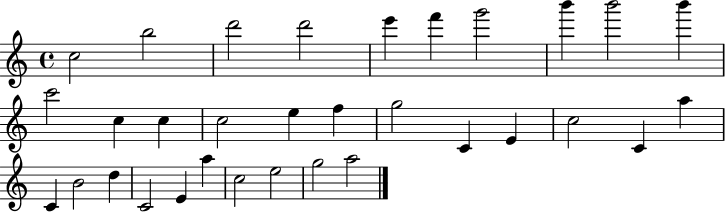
{
  \clef treble
  \time 4/4
  \defaultTimeSignature
  \key c \major
  c''2 b''2 | d'''2 d'''2 | e'''4 f'''4 g'''2 | b'''4 b'''2 b'''4 | \break c'''2 c''4 c''4 | c''2 e''4 f''4 | g''2 c'4 e'4 | c''2 c'4 a''4 | \break c'4 b'2 d''4 | c'2 e'4 a''4 | c''2 e''2 | g''2 a''2 | \break \bar "|."
}